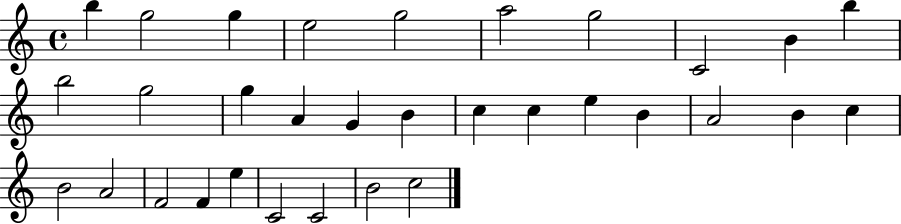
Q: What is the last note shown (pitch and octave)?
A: C5